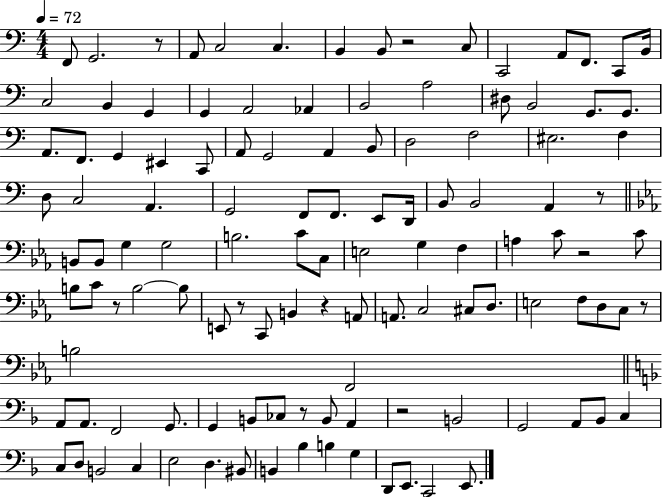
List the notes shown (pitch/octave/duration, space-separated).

F2/e G2/h. R/e A2/e C3/h C3/q. B2/q B2/e R/h C3/e C2/h A2/e F2/e. C2/e B2/s C3/h B2/q G2/q G2/q A2/h Ab2/q B2/h A3/h D#3/e B2/h G2/e. G2/e. A2/e. F2/e. G2/q E#2/q C2/e A2/e G2/h A2/q B2/e D3/h F3/h E#3/h. F3/q D3/e C3/h A2/q. G2/h F2/e F2/e. E2/e D2/s B2/e B2/h A2/q R/e B2/e B2/e G3/q G3/h B3/h. C4/e C3/e E3/h G3/q F3/q A3/q C4/e R/h C4/e B3/e C4/e R/e B3/h B3/e E2/e R/e C2/e B2/q R/q A2/e A2/e. C3/h C#3/e D3/e. E3/h F3/e D3/e C3/e R/e B3/h F2/h A2/e A2/e. F2/h G2/e. G2/q B2/e Cb3/e R/e B2/e A2/q R/h B2/h G2/h A2/e Bb2/e C3/q C3/e D3/e B2/h C3/q E3/h D3/q. B#2/e B2/q Bb3/q B3/q G3/q D2/e E2/e. C2/h E2/e.